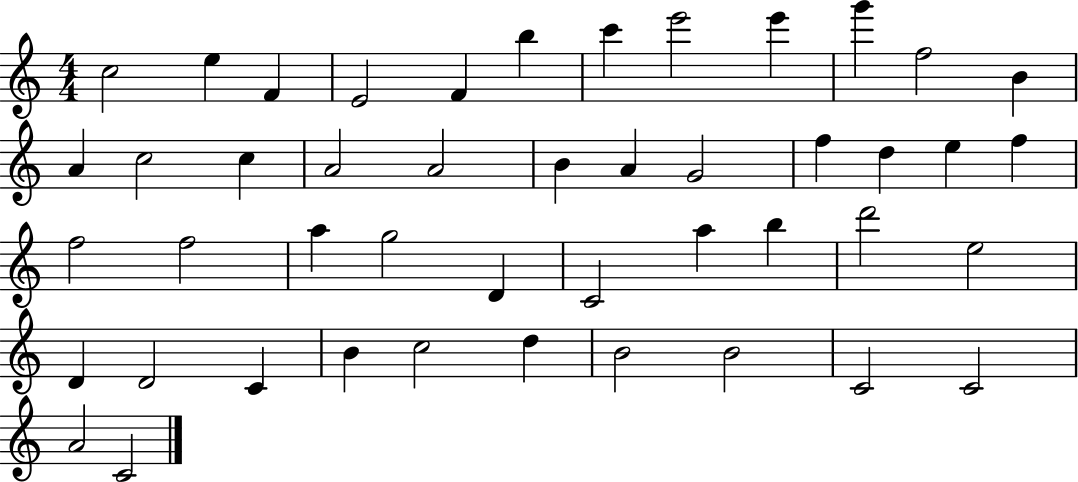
C5/h E5/q F4/q E4/h F4/q B5/q C6/q E6/h E6/q G6/q F5/h B4/q A4/q C5/h C5/q A4/h A4/h B4/q A4/q G4/h F5/q D5/q E5/q F5/q F5/h F5/h A5/q G5/h D4/q C4/h A5/q B5/q D6/h E5/h D4/q D4/h C4/q B4/q C5/h D5/q B4/h B4/h C4/h C4/h A4/h C4/h